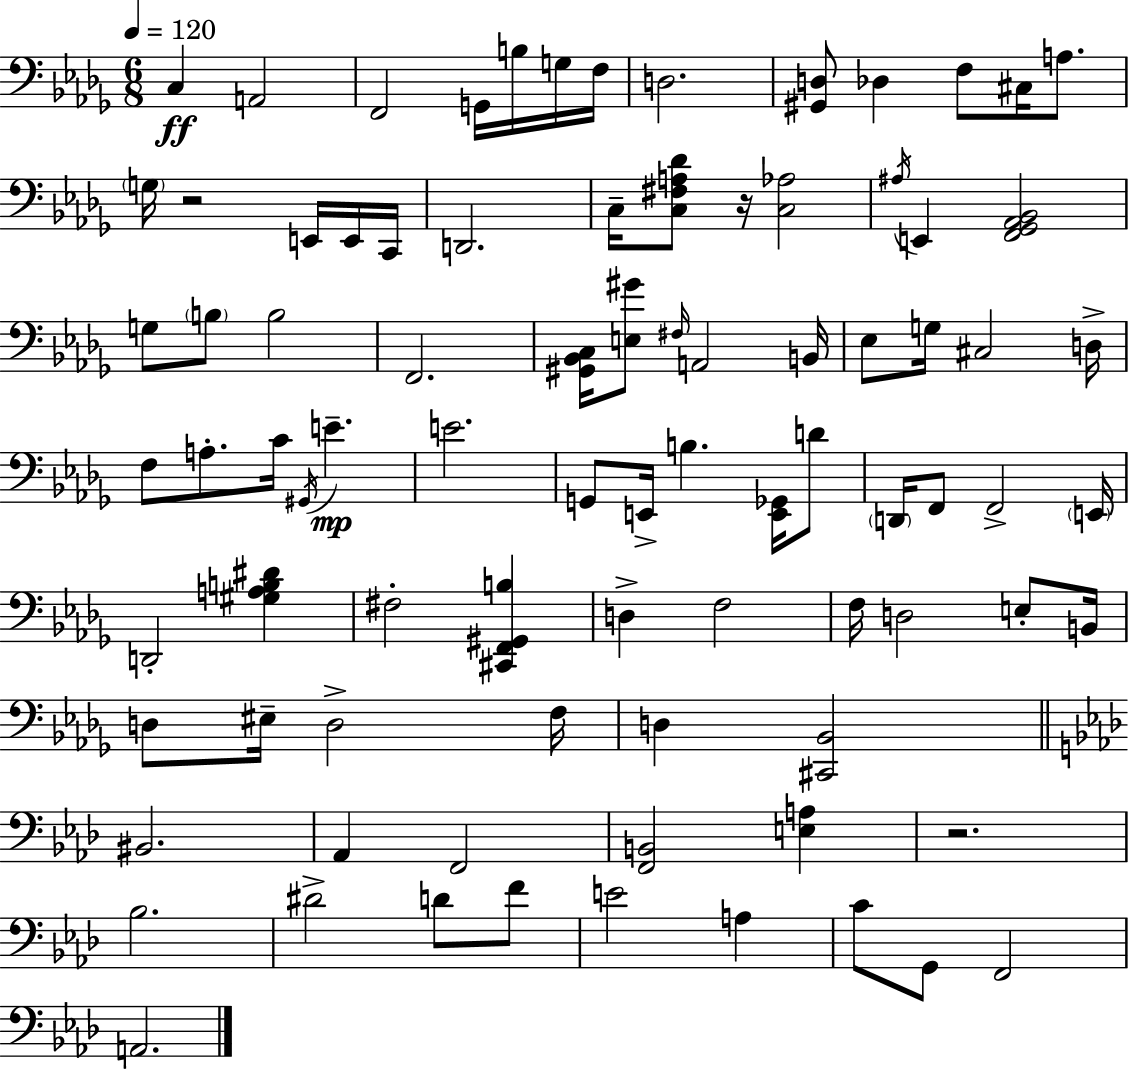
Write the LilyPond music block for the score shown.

{
  \clef bass
  \numericTimeSignature
  \time 6/8
  \key bes \minor
  \tempo 4 = 120
  c4\ff a,2 | f,2 g,16 b16 g16 f16 | d2. | <gis, d>8 des4 f8 cis16 a8. | \break \parenthesize g16 r2 e,16 e,16 c,16 | d,2. | c16-- <c fis a des'>8 r16 <c aes>2 | \acciaccatura { ais16 } e,4 <f, ges, aes, bes,>2 | \break g8 \parenthesize b8 b2 | f,2. | <gis, bes, c>16 <e gis'>8 \grace { fis16 } a,2 b,16 | ees8 g16 cis2 d16-> | \break f8 a8.-. c'16 \acciaccatura { gis,16 } e'4.--\mp | e'2. | g,8 e,16-> b4. <e, ges,>16 d'8 | \parenthesize d,16 f,8 f,2-> \parenthesize e,16 | \break d,2-. <gis a b dis'>4 | fis2-. <cis, f, gis, b>4 | d4-> f2 | f16 d2 e8-. b,16 | \break d8 eis16-- d2-> f16 | d4 <cis, bes,>2 | \bar "||" \break \key aes \major bis,2. | aes,4 f,2 | <f, b,>2 <e a>4 | r2. | \break bes2. | dis'2-> d'8 f'8 | e'2 a4 | c'8 g,8 f,2 | \break a,2. | \bar "|."
}